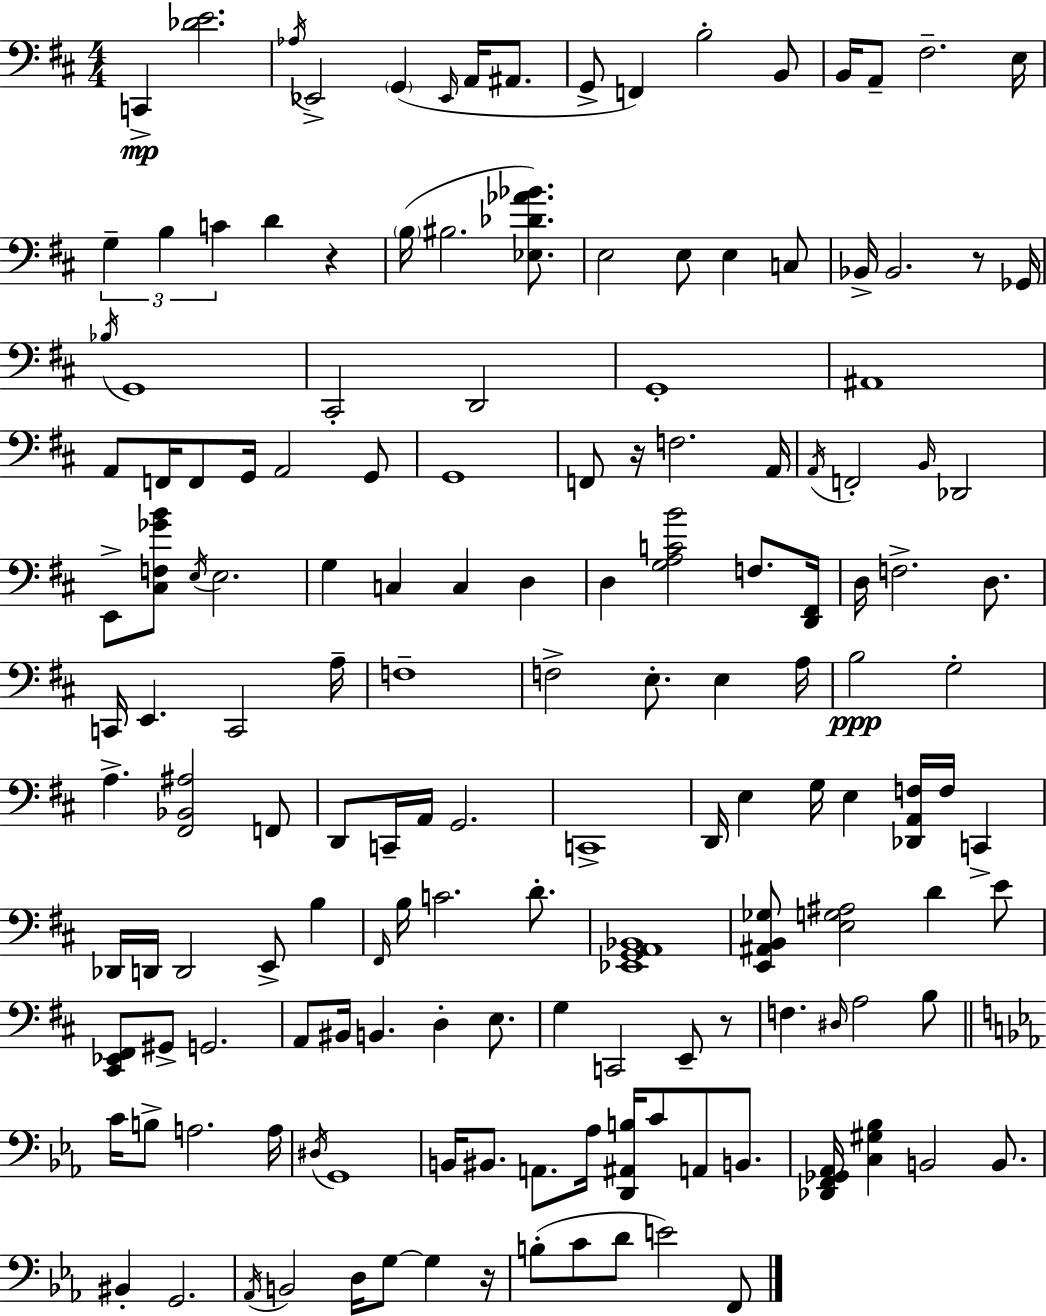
C2/q [Db4,E4]/h. {Ab3/s} Eb2/h G2/q {Eb2/s} A2/s A#2/e. G2/e F2/q B3/h B2/e B2/s A2/e F#3/h. E3/s 3(G3/q B3/q C4/q) D4/q R/q B3/s B#3/h. [Eb3,Db4,Ab4,Bb4]/e. E3/h E3/e E3/q C3/e Bb2/s Bb2/h. R/e Gb2/s {Bb3/s} G2/w C#2/h D2/h G2/w A#2/w A2/e F2/s F2/e G2/s A2/h G2/e G2/w F2/e R/s F3/h. A2/s {A2/s} F2/h {B2/s} Db2/h E2/e [C#3,F3,Gb4,B4]/e {E3/s} E3/h. G3/q C3/q C3/q D3/q D3/q [G3,A3,C4,B4]/h F3/e. [D2,F#2]/s D3/s F3/h. D3/e. C2/s E2/q. C2/h A3/s F3/w F3/h E3/e. E3/q A3/s B3/h G3/h A3/q. [F#2,Bb2,A#3]/h F2/e D2/e C2/s A2/s G2/h. C2/w D2/s E3/q G3/s E3/q [Db2,A2,F3]/s F3/s C2/q Db2/s D2/s D2/h E2/e B3/q {F#2/s} B3/s C4/h. D4/e. [Eb2,G2,A2,Bb2]/w [E2,A#2,B2,Gb3]/e [E3,G3,A#3]/h D4/q E4/e [C#2,Eb2,F#2]/e G#2/e G2/h. A2/e B#2/s B2/q. D3/q E3/e. G3/q C2/h E2/e R/e F3/q. {D#3/s} A3/h B3/e C4/s B3/e A3/h. A3/s {D#3/s} G2/w B2/s B#2/e. A2/e. Ab3/s [D2,A#2,B3]/s C4/e A2/e B2/e. [Db2,F2,Gb2,Ab2]/s [C3,G#3,Bb3]/q B2/h B2/e. B#2/q G2/h. {Ab2/s} B2/h D3/s G3/e G3/q R/s B3/e C4/e D4/e E4/h F2/e